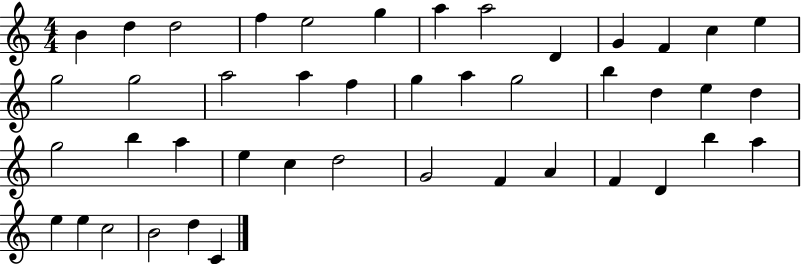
{
  \clef treble
  \numericTimeSignature
  \time 4/4
  \key c \major
  b'4 d''4 d''2 | f''4 e''2 g''4 | a''4 a''2 d'4 | g'4 f'4 c''4 e''4 | \break g''2 g''2 | a''2 a''4 f''4 | g''4 a''4 g''2 | b''4 d''4 e''4 d''4 | \break g''2 b''4 a''4 | e''4 c''4 d''2 | g'2 f'4 a'4 | f'4 d'4 b''4 a''4 | \break e''4 e''4 c''2 | b'2 d''4 c'4 | \bar "|."
}